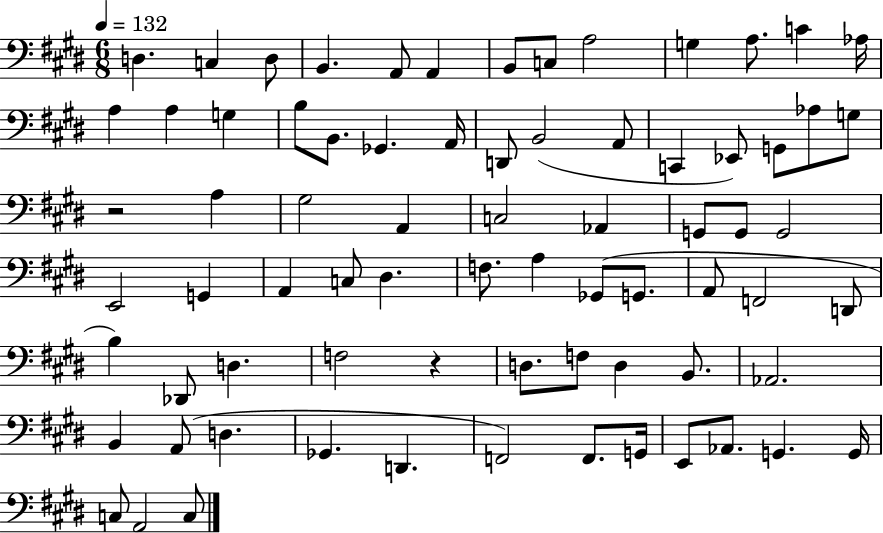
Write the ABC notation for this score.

X:1
T:
M:6/8
L:1/8
Q:1/4=132
K:E clef=bass
=D,3 =C,2 =D, | B,,3 A,, A,,2 | B,, =C, A,4 | =G,2 A,3/2 =C2 _A,/2 |
A,2 A,2 =G,2 | B, B,,3/2 _G,,3 A,,/2 | =D,, (B,,4 A,, | =C,,2 _E,,) =G,, _A, =G, |
z4 A,2 | G,4 A,,2 | =C,4 _A,,2 | =G,, =G,, =G,,4 |
E,,4 =G,,2 | A,,2 =C, D,3 | =F,3/2 A,2 (_G,, =G,,3/2 | A,, =F,,4 =D,, |
B,2) _D,, =D,3 | =F,4 z2 | =D,3/2 =F, =D,2 B,,3/2 | _A,,6 |
B,,2 (A,, =D,3 | _G,,3 =D,,3 | =F,,4) =F,,3/2 =G,,/2 | E,, _A,,3/2 =G,,3 =G,,/2 |
=C, A,,4 =C, |]